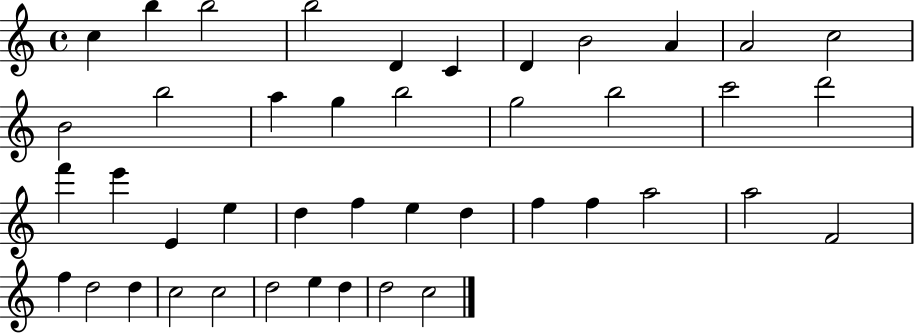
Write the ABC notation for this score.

X:1
T:
M:C
L:1/8
K:C
c2 b2 b4 | b4 D2 C2 | D2 B4 A2 | A4 c4 |
B4 b4 | a2 g2 b4 | g4 b4 | c'4 d'4 |
f'2 e'2 E2 e2 | d2 f2 e2 d2 | f2 f2 a4 | a4 F4 |
f2 d4 d2 | c4 c4 | d4 e2 d2 | d4 c4 |]